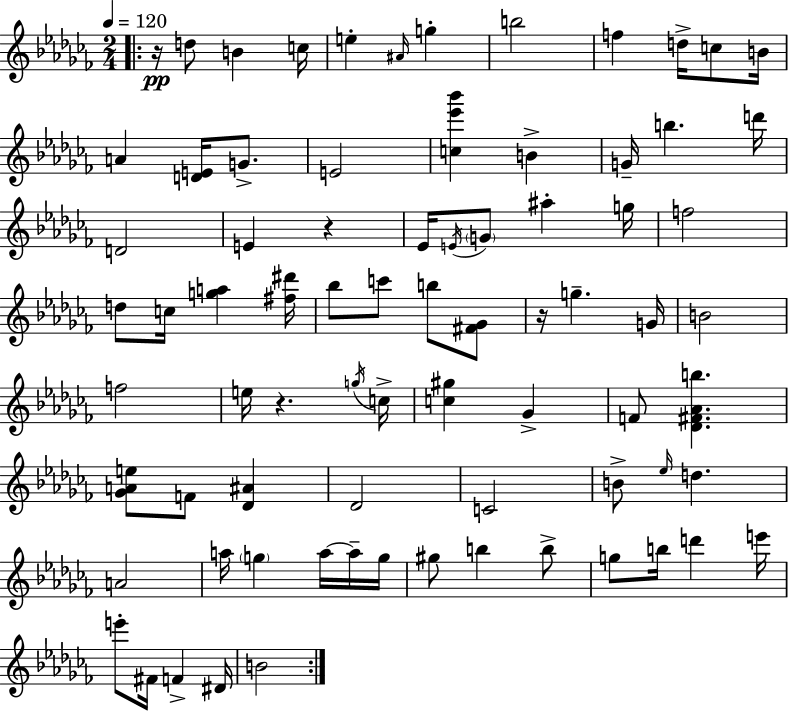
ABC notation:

X:1
T:
M:2/4
L:1/8
Q:1/4=120
K:Abm
|: !pp!z/2 =d =B2 =c/2 | .=e2 {^A/2} .=g2 | =b4 | =f2 !accent!=d/2 =c =B/2 |
=A2 [=D=E]/2 !accent!=G3/2 | =E4 | [=ce'b']2 !accent!=B2 | !tenuto!=G/2 =b3 =d'/2 |
=D4 | =E2 z2 | E/2 {/=E/2} =G .^a2 =g/2 | =f4 |
=d =c/2 [=g=a]2 [^f^d']/2 | b =c' =b [^FG] | z/2 !tenuto!=g3 =G/2 | =B4 |
=f4 | =e/2 z3 {/=g/2} !accent!=c/2 | [=c^g]2 !accent!_G2 | =F [D^FA=b]3 |
[G=A=e] =F [D^A]2 | D4 | =C4 | !accent!=B {e/2} =d3 |
=A4 | =a/2 =g2 =a/2- !tenuto!=a/2 =g/2 | ^g =b2 !accent!=b | =g =b/2 =d'2 =e'/2 |
.=e' ^F/2 !accent!=F2 ^D/2 | =B4 :|